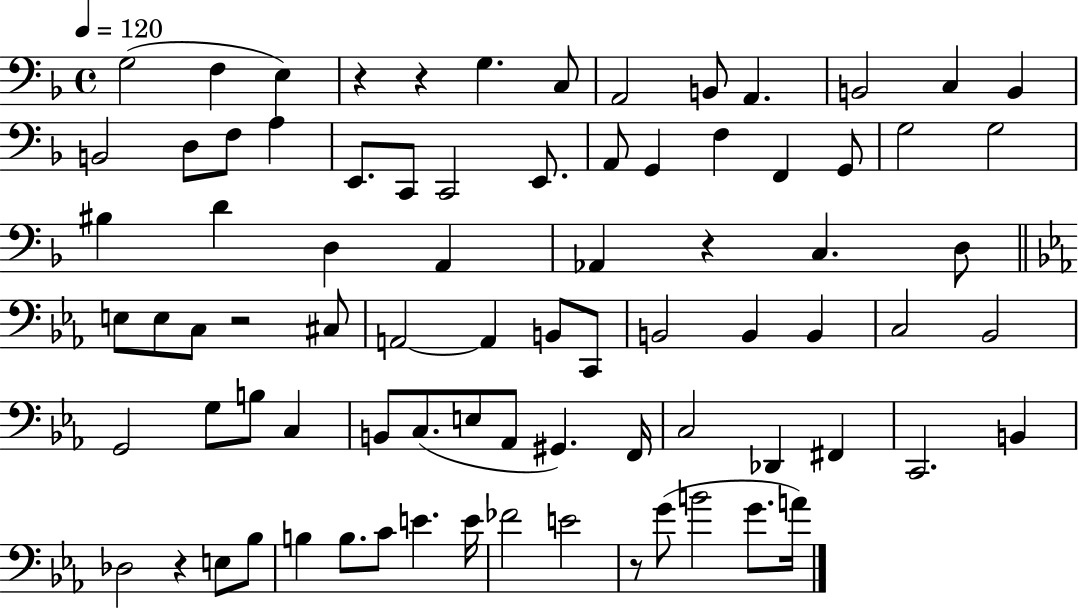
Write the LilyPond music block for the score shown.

{
  \clef bass
  \time 4/4
  \defaultTimeSignature
  \key f \major
  \tempo 4 = 120
  g2( f4 e4) | r4 r4 g4. c8 | a,2 b,8 a,4. | b,2 c4 b,4 | \break b,2 d8 f8 a4 | e,8. c,8 c,2 e,8. | a,8 g,4 f4 f,4 g,8 | g2 g2 | \break bis4 d'4 d4 a,4 | aes,4 r4 c4. d8 | \bar "||" \break \key ees \major e8 e8 c8 r2 cis8 | a,2~ a,4 b,8 c,8 | b,2 b,4 b,4 | c2 bes,2 | \break g,2 g8 b8 c4 | b,8 c8.( e8 aes,8 gis,4.) f,16 | c2 des,4 fis,4 | c,2. b,4 | \break des2 r4 e8 bes8 | b4 b8. c'8 e'4. e'16 | fes'2 e'2 | r8 g'8( b'2 g'8. a'16) | \break \bar "|."
}